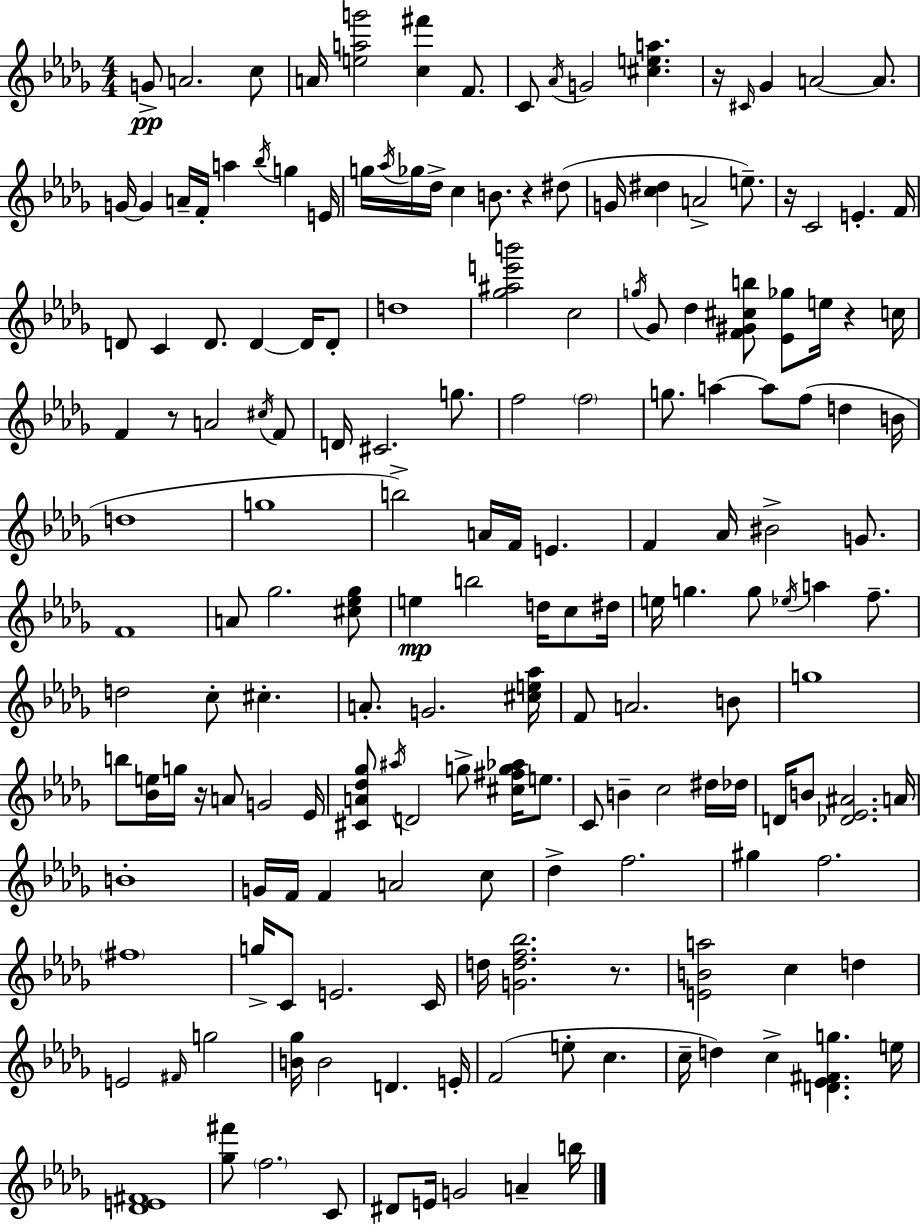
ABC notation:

X:1
T:
M:4/4
L:1/8
K:Bbm
!pp!!accent!=G =A6 c | =A/2 [=e=a=g']4 [c^f']2 =F3/2 | C {/A/2} =G4 [^c=e=a]3 | z/2 {^C/2} G2 =A4- =A3/2 |
=G/2- =G2 !tenuto!=A/2 .F/2 =a2 {/b/2} =g2 =E/2 | =g/2 {/a/2} _g/2 !accent!d/2 c2 =B3/2 z2 (^d | =G/2 [c^d]2 !accent!=A4 !tenuto!=e3/2) | z/2 C4 .=E3 F/2 |
=D C2 =D3/2 =D2- =D/2 .=D | =d8 | [g^a=e'=b']4 c4 | {/=g/2} _G d2 [F^G^c=b] [E_g] =e/2 z2 =c/2 |
F2 z =A4 {/^c/2} F | =D/2 ^C6 =g3/2 | f4 f4 | =g3/2 =a2- =a (f =d2 =B/2 |
=d8 | =g8 | !accent!=b4) =A/2 F/2 =E3 | F2 A/2 !accent!^B4 =G3/2 |
F8 | =A g6 [^ceg] | !mp!=e2 =b4 =d/2 c ^d/2 | =e/2 =g3 =g {/_e/2} =a2 !tenuto!f3/2 |
=d4 .c .^c3 | .=A3/2 =G6 [^c=e_a]/2 | F =A6 =B | =g8 |
=b [_B=e]/2 =g/2 z/2 =A =G4 _E/2 | [^C=Adg] {/^a/2} =D4 !accent!=g [^c^f=g_a]/2 =e3/2 | C !tenuto!=B2 c4 ^d/2 _d/2 | =D/2 =B [_DE^A]6 =A/2 |
.=B8 | =G/2 F/2 F2 =A4 c | !accent!d2 f6 | ^g2 f6 |
^f8 | !accent!=g/2 C =E6 C/2 | =d/2 [=G=dfb]6 z3/2 | [=E=B=a]4 c2 =d2 |
=E4 {^F/2} =g4 | [=Bg]/2 =B4 =D3 .=E/2 | (F4 .=e c3 | !tenuto!c/2 =d2) !accent!c2 [=DE^F=g]3 =e/2 |
[D=E^F]8 | [g^f'] =f6 C | ^D =E/2 =G4 !tenuto!=A2 =b/2 |]